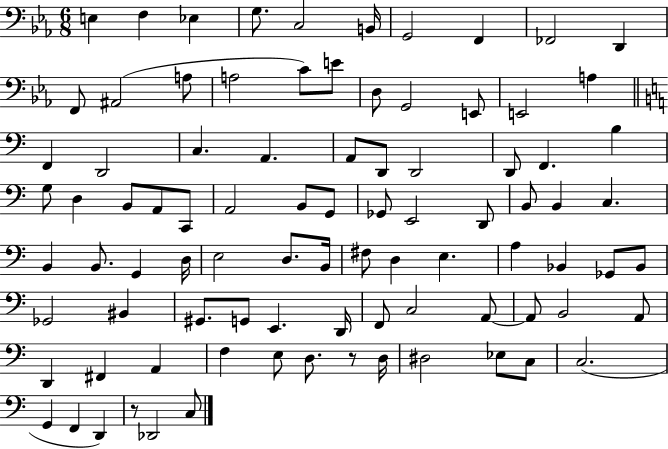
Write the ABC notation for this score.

X:1
T:
M:6/8
L:1/8
K:Eb clef=bass
=E,2 F,2 _E,2 | G,3/2 C,4 =B,,/2 | G,,4 F,,2 | _F,,4 D,,2 |
F,, (^A,,4 =A, | =A,4 C) =E | D, G,,4 =E,, | =E,,4 =A,2 ||
K:C clef=bass
F,,2 D,,4 | C,3 A,,3 | A,, D,, D,,4 | D,, F,,3 B,2 |
G, D,2 B,, A,, C,, | A,,4 B,, G,, | _G,, E,,4 D,, | B,, B,,2 C,3 |
B,,2 B,,3/2 G,,2 D,/2 | E,4 D,3/2 B,,/2 | ^F, D,2 E,3 | A,2 _B,,2 _G,, _B,, |
_G,,4 ^B,,2 | ^G,,3/2 =G,, E,,3 D,,/2 | F,, C,4 A,,- | A,, B,,4 A,, |
D,,2 ^F,,2 A,,2 | F,2 E, D,3/2 z D,/2 | ^D,4 _E, C, | (C,6 |
G,,2 F,,2 D,,2) | z _D,,4 C, |]